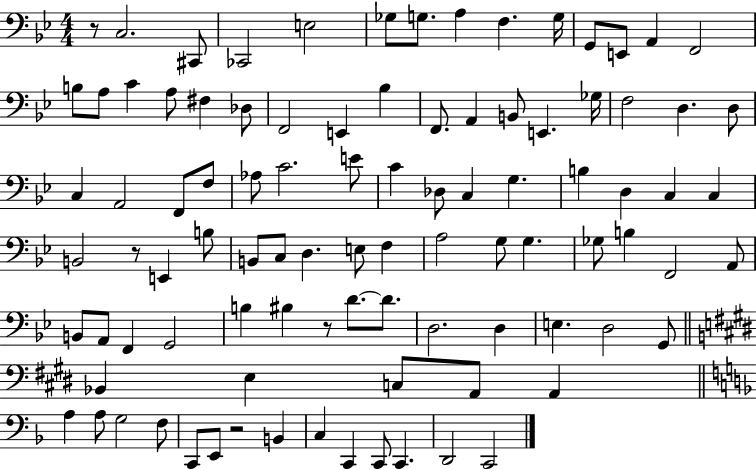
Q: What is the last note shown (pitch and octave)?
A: C2